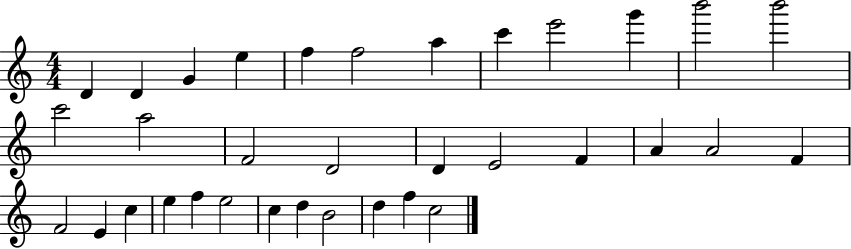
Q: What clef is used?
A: treble